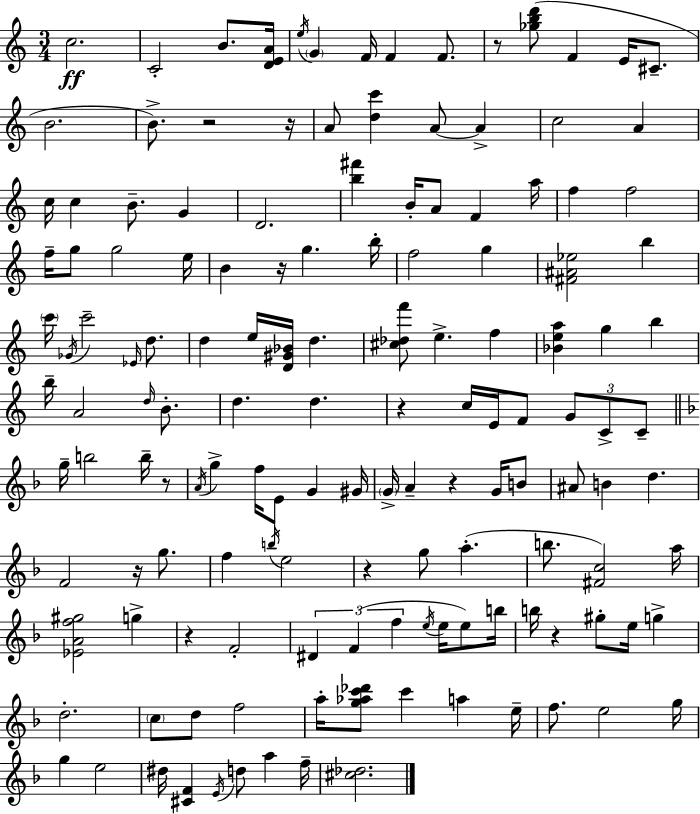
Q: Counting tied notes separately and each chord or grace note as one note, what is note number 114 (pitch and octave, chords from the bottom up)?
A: D5